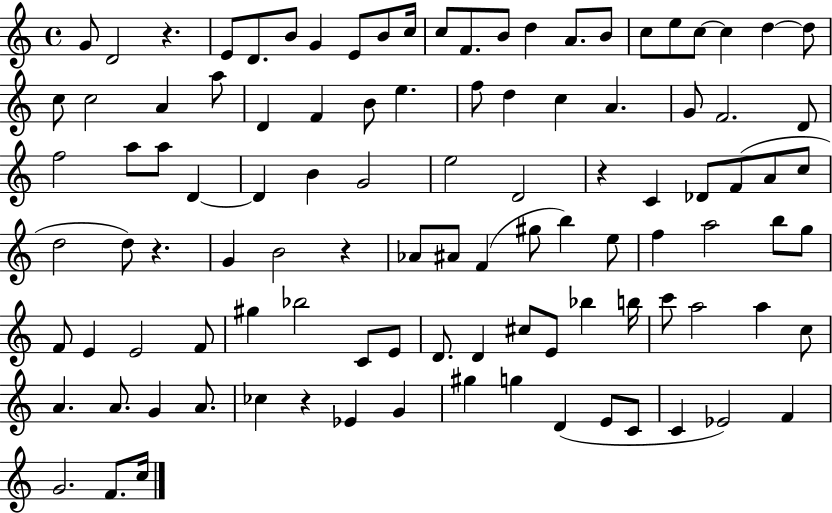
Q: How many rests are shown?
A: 5